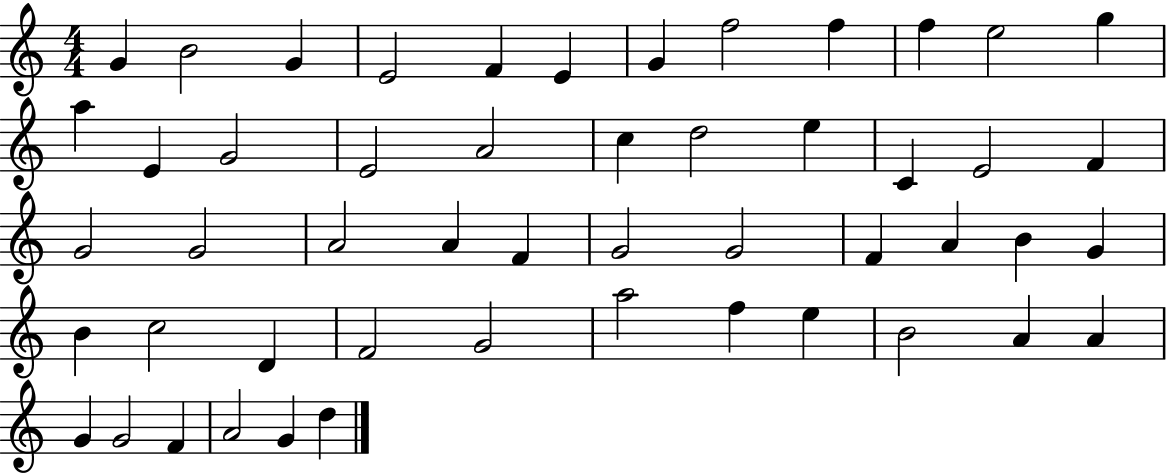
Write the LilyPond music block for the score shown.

{
  \clef treble
  \numericTimeSignature
  \time 4/4
  \key c \major
  g'4 b'2 g'4 | e'2 f'4 e'4 | g'4 f''2 f''4 | f''4 e''2 g''4 | \break a''4 e'4 g'2 | e'2 a'2 | c''4 d''2 e''4 | c'4 e'2 f'4 | \break g'2 g'2 | a'2 a'4 f'4 | g'2 g'2 | f'4 a'4 b'4 g'4 | \break b'4 c''2 d'4 | f'2 g'2 | a''2 f''4 e''4 | b'2 a'4 a'4 | \break g'4 g'2 f'4 | a'2 g'4 d''4 | \bar "|."
}